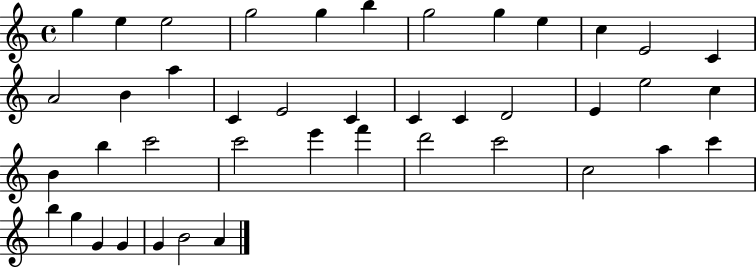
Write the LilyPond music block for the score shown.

{
  \clef treble
  \time 4/4
  \defaultTimeSignature
  \key c \major
  g''4 e''4 e''2 | g''2 g''4 b''4 | g''2 g''4 e''4 | c''4 e'2 c'4 | \break a'2 b'4 a''4 | c'4 e'2 c'4 | c'4 c'4 d'2 | e'4 e''2 c''4 | \break b'4 b''4 c'''2 | c'''2 e'''4 f'''4 | d'''2 c'''2 | c''2 a''4 c'''4 | \break b''4 g''4 g'4 g'4 | g'4 b'2 a'4 | \bar "|."
}